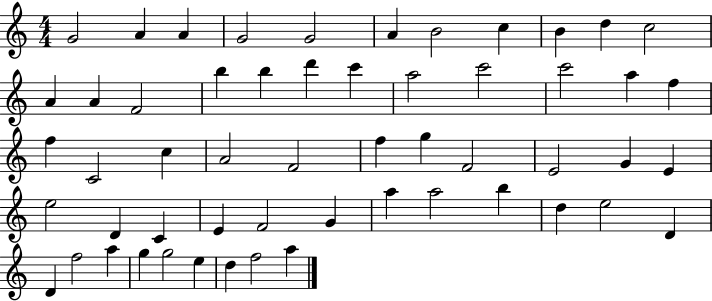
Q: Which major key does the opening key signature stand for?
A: C major